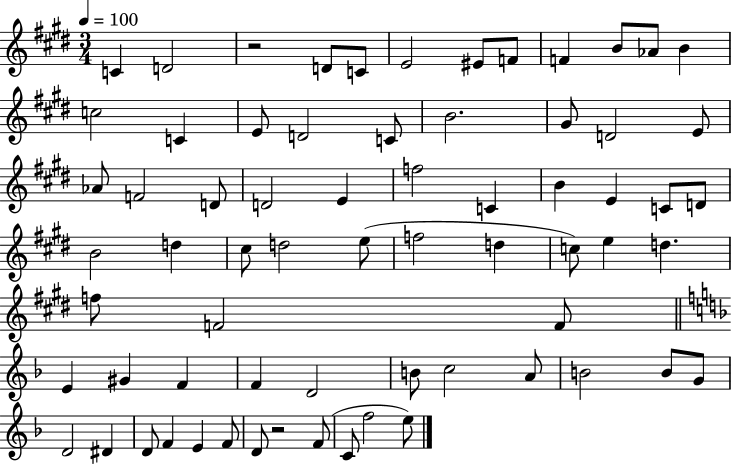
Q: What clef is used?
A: treble